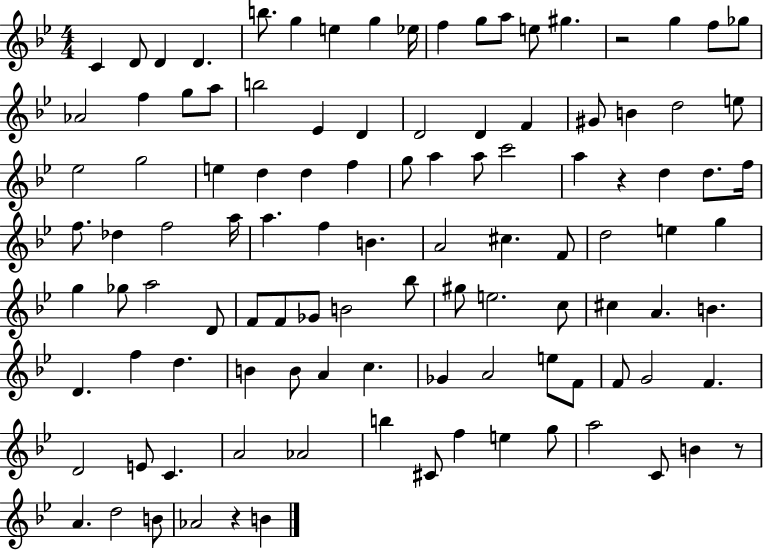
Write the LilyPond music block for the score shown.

{
  \clef treble
  \numericTimeSignature
  \time 4/4
  \key bes \major
  c'4 d'8 d'4 d'4. | b''8. g''4 e''4 g''4 ees''16 | f''4 g''8 a''8 e''8 gis''4. | r2 g''4 f''8 ges''8 | \break aes'2 f''4 g''8 a''8 | b''2 ees'4 d'4 | d'2 d'4 f'4 | gis'8 b'4 d''2 e''8 | \break ees''2 g''2 | e''4 d''4 d''4 f''4 | g''8 a''4 a''8 c'''2 | a''4 r4 d''4 d''8. f''16 | \break f''8. des''4 f''2 a''16 | a''4. f''4 b'4. | a'2 cis''4. f'8 | d''2 e''4 g''4 | \break g''4 ges''8 a''2 d'8 | f'8 f'8 ges'8 b'2 bes''8 | gis''8 e''2. c''8 | cis''4 a'4. b'4. | \break d'4. f''4 d''4. | b'4 b'8 a'4 c''4. | ges'4 a'2 e''8 f'8 | f'8 g'2 f'4. | \break d'2 e'8 c'4. | a'2 aes'2 | b''4 cis'8 f''4 e''4 g''8 | a''2 c'8 b'4 r8 | \break a'4. d''2 b'8 | aes'2 r4 b'4 | \bar "|."
}